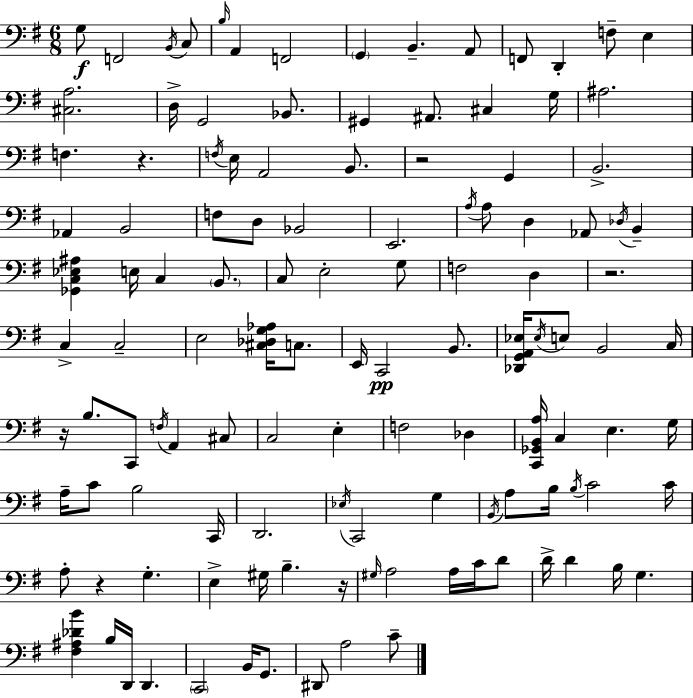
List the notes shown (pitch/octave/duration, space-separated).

G3/e F2/h {B2/s} C3/e {B3/s} A2/q F2/h G2/q B2/q. A2/e F2/e D2/q F3/e E3/q [C#3,A3]/h. D3/s G2/h Bb2/e. G#2/q A#2/e. C#3/q G3/s A#3/h. F3/q. R/q. {F3/s} E3/s A2/h B2/e. R/h G2/q B2/h. Ab2/q B2/h F3/e D3/e Bb2/h E2/h. {A3/s} A3/e D3/q Ab2/e {Db3/s} B2/q [Gb2,C3,Eb3,A#3]/q E3/s C3/q B2/e. C3/e E3/h G3/e F3/h D3/q R/h. C3/q C3/h E3/h [C#3,Db3,G3,Ab3]/s C3/e. E2/s C2/h B2/e. [Db2,G2,A2,Eb3]/s {Eb3/s} E3/e B2/h C3/s R/s B3/e. C2/e {F3/s} A2/q C#3/e C3/h E3/q F3/h Db3/q [C2,Gb2,B2,A3]/s C3/q E3/q. G3/s A3/s C4/e B3/h C2/s D2/h. {Eb3/s} C2/h G3/q {B2/s} A3/e B3/s {B3/s} C4/h C4/s A3/e R/q G3/q. E3/q G#3/s B3/q. R/s {G#3/s} A3/h A3/s C4/s D4/e D4/s D4/q B3/s G3/q. [F#3,A#3,Db4,B4]/q B3/s D2/s D2/q. C2/h B2/s G2/e. D#2/e A3/h C4/e